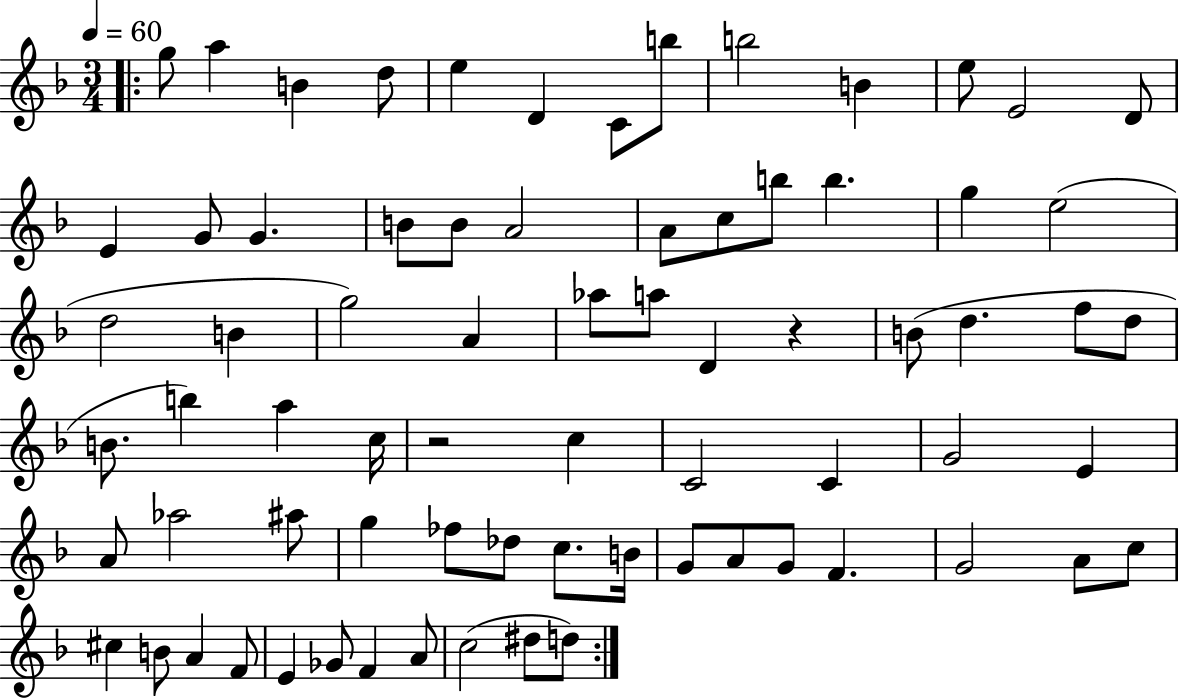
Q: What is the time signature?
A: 3/4